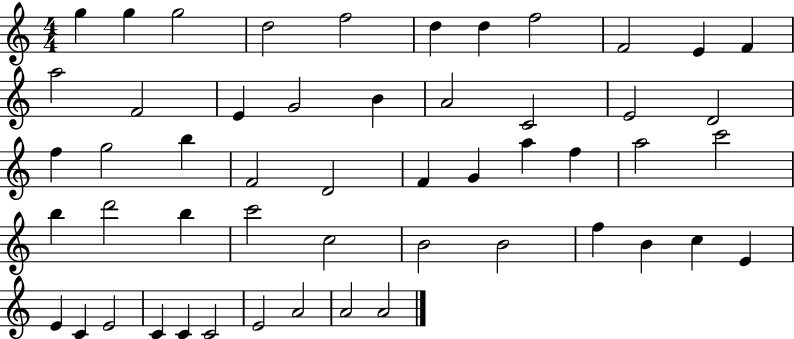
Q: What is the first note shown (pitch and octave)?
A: G5